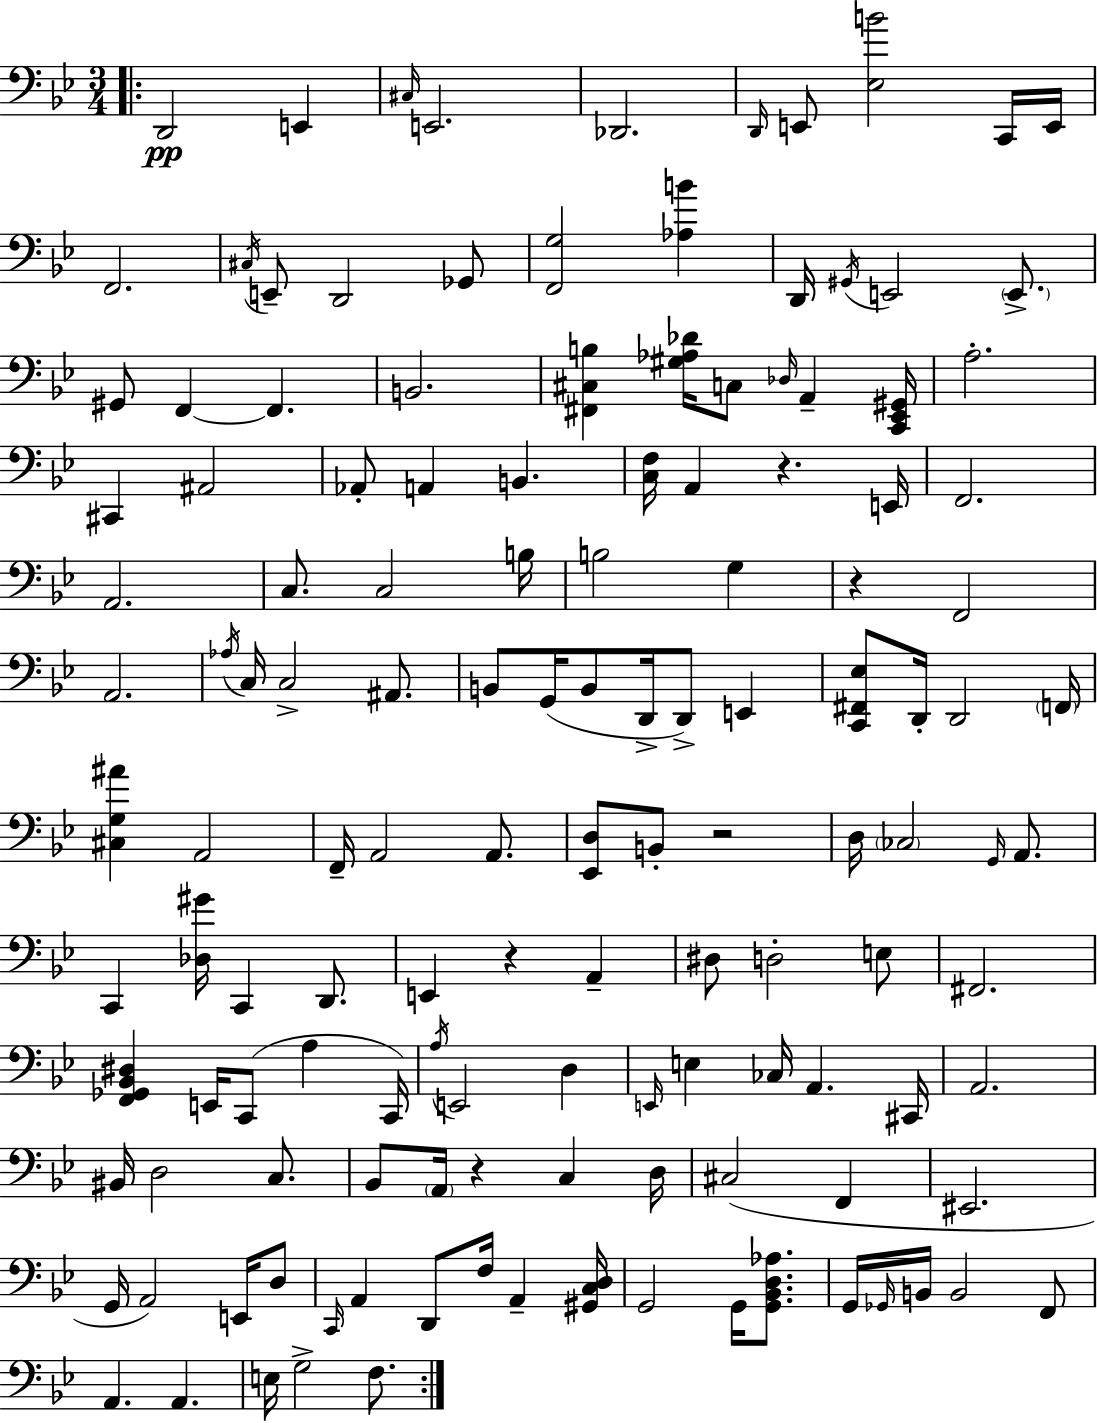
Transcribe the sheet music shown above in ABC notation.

X:1
T:
M:3/4
L:1/8
K:Gm clef=bass
|: !pp!D,,4 =E,,2 | {^C,/2} =E,,6 | _D,,6 | {D,,/2} =E,, [_E,=B]4 C,,/2 =E,,/2 |
F,,6 | {/^C,/2} !tenuto!=E,, D,,4 _G,, | [F,,G,]4 [_A,=B]2 | D,,/2 {/^G,,/2} =E,,4 !accent!=E,,3/2 |
^G,, F,,2- F,,3 | =B,,6 | [^F,,^C,=B,]2 [^G,_A,_D]/2 =C, {_D,/2} !tenuto!=A,,2 [=C,,E,,^G,,]/2 | .A,6 |
^C,,2 ^A,,4 | ._A,, =A,,2 =B,,3 | [C,F,]/2 A,,2 z3 =E,,/2 | F,,6 |
A,,6 | C,3/2 C,4 =B,/2 | =B,4 G,2 | z2 F,,4 |
A,,6 | {/_A,/2} C,/2 !accent!C,4 ^A,,3/2 | =B,, (G,,/2 =B,, !accent!D,,/2 !accent!D,,) =E,,2 | [C,,^F,,E,] .D,,/2 D,,4 =F,,/2 |
[^C,G,^A]2 =A,,4 | !tenuto!F,,/2 A,,4 A,,3/2 | [E,,D,] .=B,, z4 | D,/2 _C,4 {G,,/2} A,,3/2 |
C,,2 [_D,^G]/2 C,,2 =D,,3/2 | =E,,2 z2 !tenuto!A,,2 | ^D, .=D,4 =E, | ^F,,6 |
[F,,_G,,B,,^D,]2 =E,,/2 (C,, A,2 C,,/2) | {/A,/2} =E,,4 D,2 | {=E,,/2} =E,2 _C,/2 A,,3 ^C,,/2 | A,,6 |
^B,,/2 D,4 C,3/2 | B,, A,,/2 z2 C,2 D,/2 | (^C,4 F,,2 | ^E,,6 |
G,,/2 A,,4) =E,,/2 D, | {C,,/2} A,,2 D,, F,/2 !tenuto!A,,2 [^G,,C,D,]/2 | G,,4 G,,/2 [G,,B,,D,_A,]3/2 | G,,/2 {_G,,/2} =B,,/2 =B,,4 F,, |
A,,3 A,,3 | =E,/2 !accent!G,4 F,3/2 :|